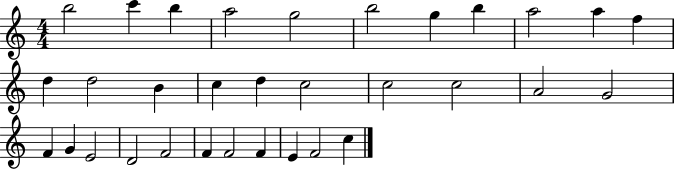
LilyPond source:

{
  \clef treble
  \numericTimeSignature
  \time 4/4
  \key c \major
  b''2 c'''4 b''4 | a''2 g''2 | b''2 g''4 b''4 | a''2 a''4 f''4 | \break d''4 d''2 b'4 | c''4 d''4 c''2 | c''2 c''2 | a'2 g'2 | \break f'4 g'4 e'2 | d'2 f'2 | f'4 f'2 f'4 | e'4 f'2 c''4 | \break \bar "|."
}